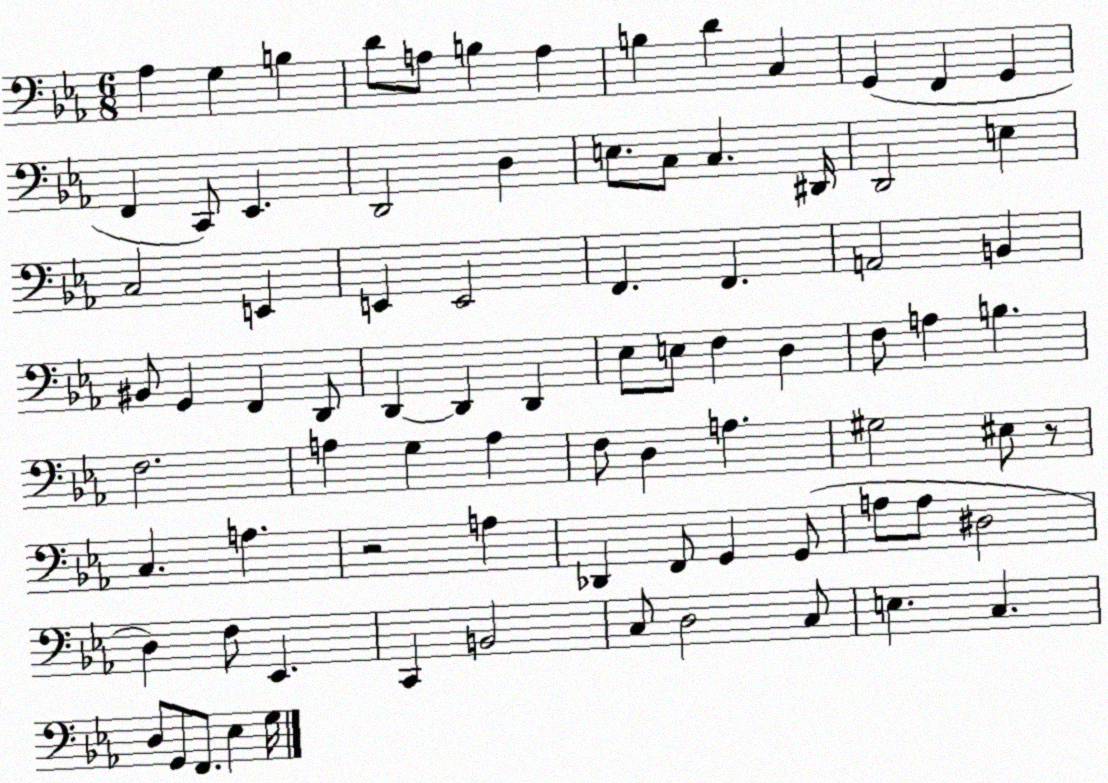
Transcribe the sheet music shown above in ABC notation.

X:1
T:
M:6/8
L:1/8
K:Eb clef=bass
A,2 G,2 =B,2 | D =A, =B,2 =A,2 | =B,2 D2 C,2 | (G,,2 F,,2 G,,2 |
F,,2 C,,) E,,3 | D,,4 D,2 | =E,3/2 C, C,3 ^D,,/2 | D,,4 =E,2 |
C,4 =E,,2 | =E,,2 =E,,4 | F,,3 F,,3 | =A,,4 =B,,2 |
^B,, G,,2 F,,2 D,, | D,,2- D,,2 D,,2 | E, =E, F,2 D,2 | F, =A,2 =B,3 |
F,6 | =A,2 G,2 =A,2 | F, D,2 =A,3 | ^G,4 ^E, z |
C,3 =A,3 | z4 =A,2 | _D,,2 F,, G,,2 (G,, | =A, =A, ^D,4 |
D,2) F, E,,3 | C,,2 =B,,4 | C, D,4 C, | =E,3 C,3 |
D, G,, F,,3/2 E,2 G,/2 |]